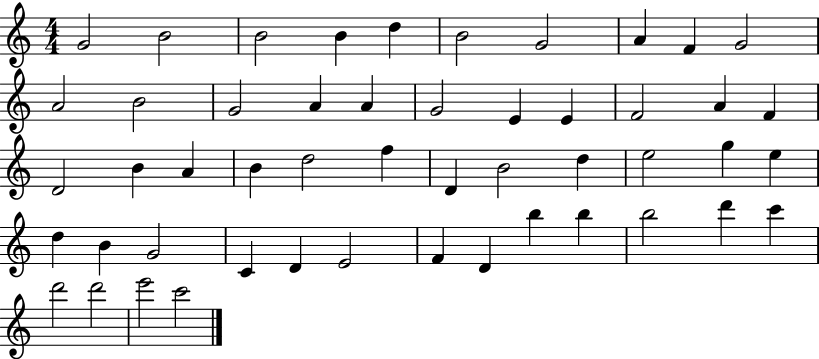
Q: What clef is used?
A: treble